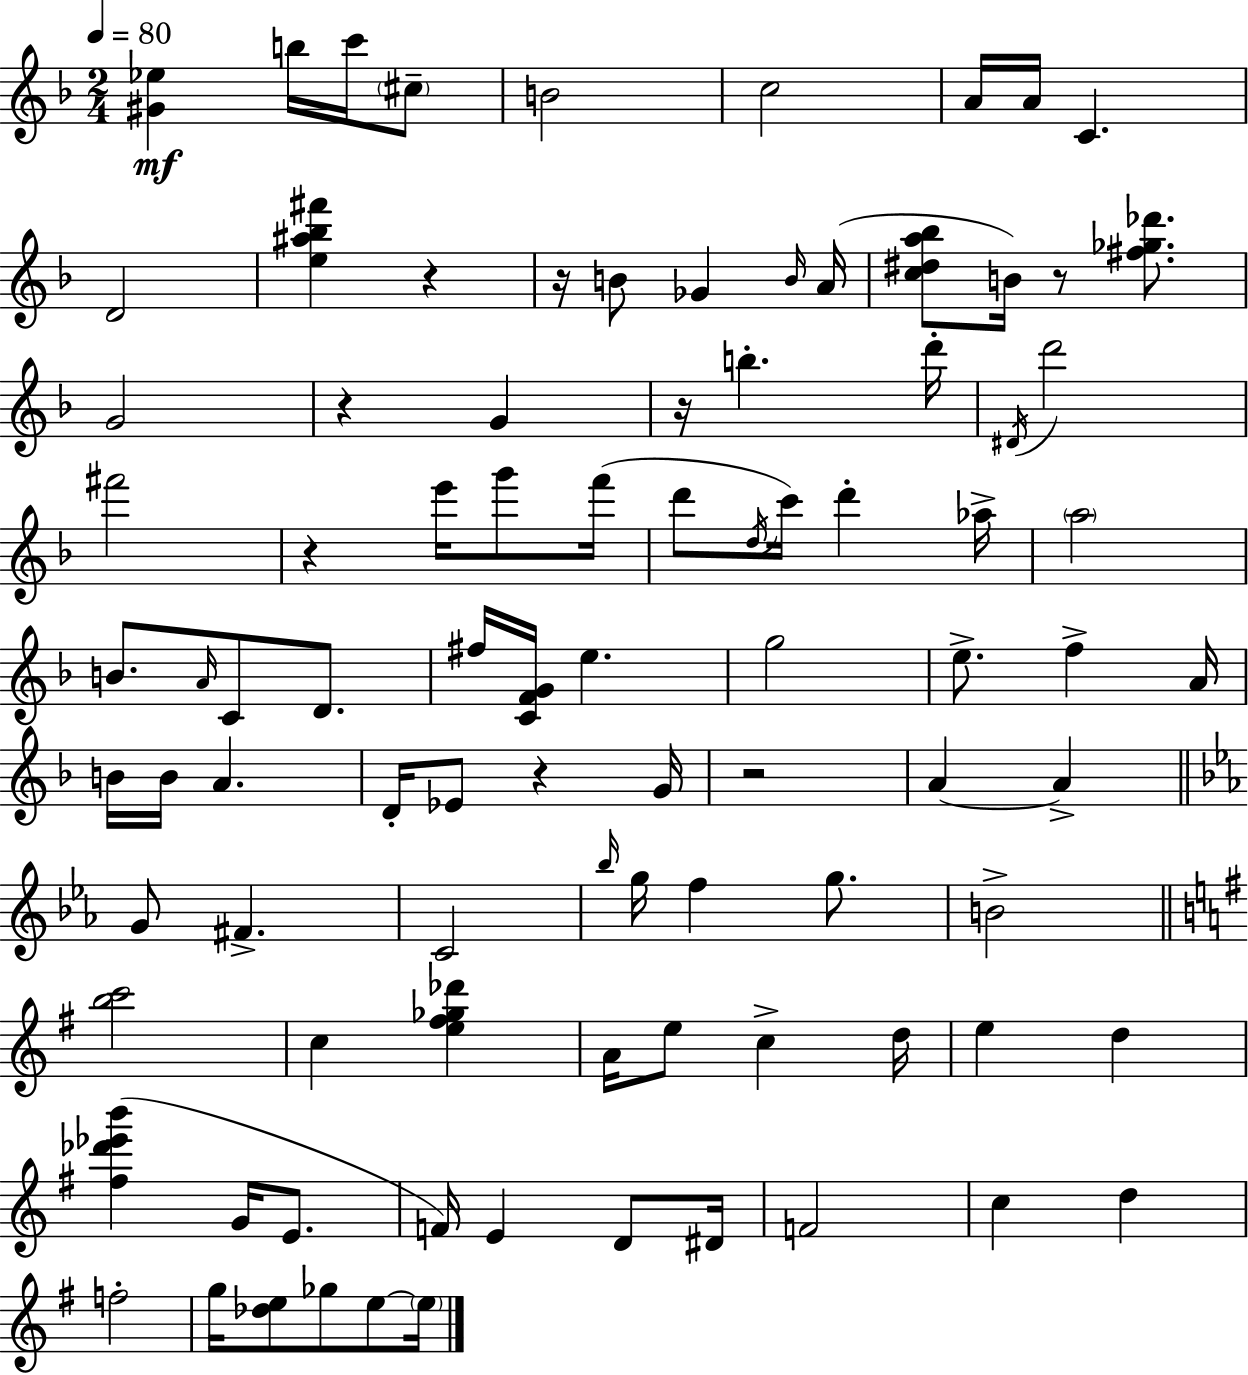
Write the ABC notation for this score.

X:1
T:
M:2/4
L:1/8
Q:1/4=80
K:Dm
!mf![^G_e]2 =b/2 c'/2 !tenuto!^c | =B4 | c4 | A/2 A/2 C3 |
D4 | [e^ab^f']2 z2 | z/2 =B _G2 {=B/2} (A/2 | [c^dab] =B/2) z [^f_g_d']3/2 |
G4 | z2 G2 | z/2 .=b3 .d'/2 | {/^D/2} =d'4 |
^f'4 | z2 e'/2 g' (f'/2 | d' {/d/2} c'/2) .d'2 !accent!_a/2 | a4 |
=B3/2 {A/2} C D3/2 | ^f/2 [C=FG]/2 e3 | g4 | !accent!e3/2 !accent!f2 A/2 |
=B/2 =B/2 A3 | .D/2 _E z2 G/2 | z4 | A2- !accent!A2 ||
K:Eb
G !accent!^F3 | C4 | {b/2} g/2 f2 g3/2 | !accent!=B4 ||
K:Em
[bc']4 | c2 [ef_g_d']2 | A/2 e !accent!c2 d/2 | e2 d2 |
([f_d'_e'b']2 G/2 =E3/2 | =F/2) E2 D ^D/2 | =F4 | c2 d2 |
.=f4 | g/2 [_de] _g e- e/2 |]